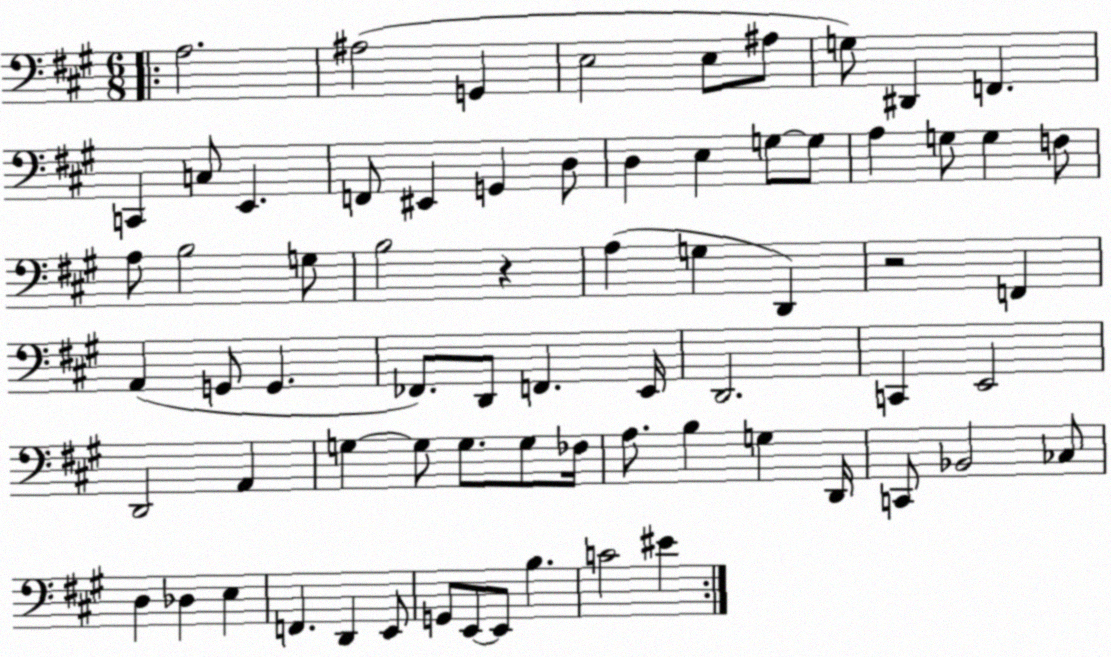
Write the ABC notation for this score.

X:1
T:
M:6/8
L:1/8
K:A clef=bass
|: A,6 | (^A,4 =G,,2 | E,4 E, ^A, | =G,) ^D,,2 =F,,3 |
=C,,2 =C, E,,3 | =F,, ^E,,2 =G,,2 D, | D,2 E,2 =G,- =G, | A,2 =G, =G,2 =F, |
A, B,4 =G, | B,4 z2 | (A,2 =G,2 D,,2) | z4 =F,,2 |
(A,,2 =G,, =G,,3 | _F,,3/2) D,, =F,,3 E,,/2 | D,,6 | =C,,2 E,,4 |
D,,4 A,,2 | =G,2- =G, =G,3/2 =G, _F,/2 | A,3/2 B,2 =G,2 D,,/2 | =C,, _B,,4 _C, |
D,2 _D,2 E,2 | =F,,3 D,,2 E,, | =G,, E,,- E,, B,3 | =C4 ^E2 :|